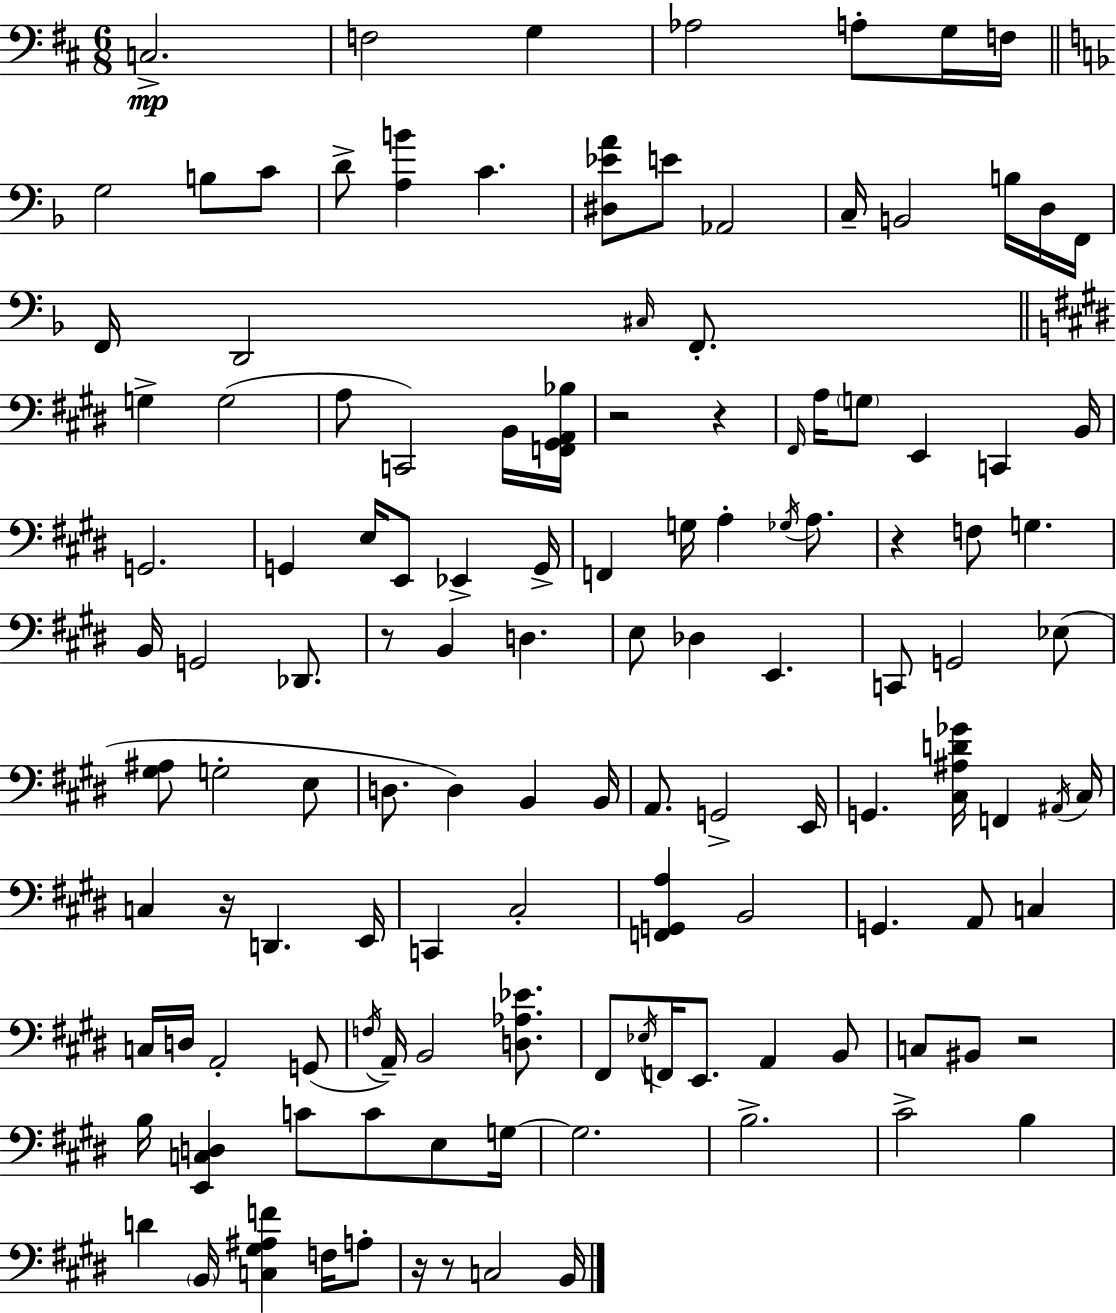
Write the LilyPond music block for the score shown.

{
  \clef bass
  \numericTimeSignature
  \time 6/8
  \key d \major
  c2.->\mp | f2 g4 | aes2 a8-. g16 f16 | \bar "||" \break \key d \minor g2 b8 c'8 | d'8-> <a b'>4 c'4. | <dis ees' a'>8 e'8 aes,2 | c16-- b,2 b16 d16 f,16 | \break f,16 d,2 \grace { cis16 } f,8.-. | \bar "||" \break \key e \major g4-> g2( | a8 c,2) b,16 <f, gis, a, bes>16 | r2 r4 | \grace { fis,16 } a16 \parenthesize g8 e,4 c,4 b,16 | \break g,2. | g,4 e16 e,8 ees,4-> g,16-> | f,4 g16 a4-. \acciaccatura { ges16 } a8. | r4 f8 g4. | \break b,16 g,2 des,8. | r8 b,4 d4. | e8 des4 e,4. | c,8 g,2 ees8( | \break <gis ais>8 g2-. e8 | d8. d4) b,4 b,16 | a,8. g,2-> e,16 | g,4. <cis ais d' ges'>16 f,4 \acciaccatura { ais,16 } cis16 | \break c4 r16 d,4. e,16 | c,4 cis2-. | <f, g, a>4 b,2 | g,4. a,8 c4 | \break c16 d16 a,2-. g,8( | \acciaccatura { f16 } a,16--) b,2 <d aes ees'>8. | fis,8 \acciaccatura { ees16 } f,16 e,8. a,4 b,8 | c8 bis,8 r2 | \break b16 <e, c d>4 c'8 c'8 e8 g16~ | g2. | b2.-> | cis'2-> b4 | \break d'4 \parenthesize b,16 <c gis ais f'>4 f16 a8-. | r16 r8 c2 b,16 | \bar "|."
}